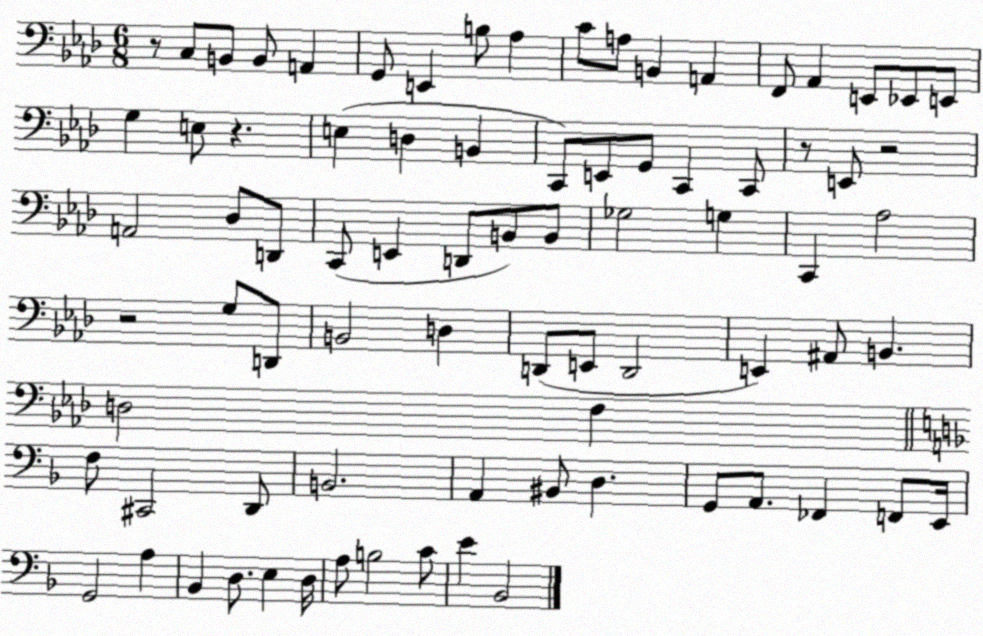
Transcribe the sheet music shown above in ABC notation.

X:1
T:
M:6/8
L:1/8
K:Ab clef=bass
z C, =B,, =B,, =A,,2 | G,, =E,,2 =B, A,2 | C =A, =B,,2 =A,,2 | F,, A,,2 =E,, _E,, =E,, |
G,2 =E, z3 | (=E,2 =D,2 =B,,2 | C,,) =E,, G,, C,,2 C,, | z =E,, z4 |
=A,,4 D, =D,, | (C,, =E,,2 =D,, =B,,) =B,, | _G,4 =G,2 | C,,2 A,4 |
z4 G, =D,, | =B,,4 =D,2 | (=D,, =E,, =D,,4 | =E,,2) ^A,, =B,,3 |
=D,4 F,2 ||
K:F clef=bass
F, ^C,,4 D,, | =B,,6 | A,,2 ^B,, D,3 | G,, A,,3/2 _F,,2 =F,, E,,/2 |
G,,4 A,2 | B,,2 D,3/2 E,2 D,/2 | A, =B,4 C | E2 B,,4 |]